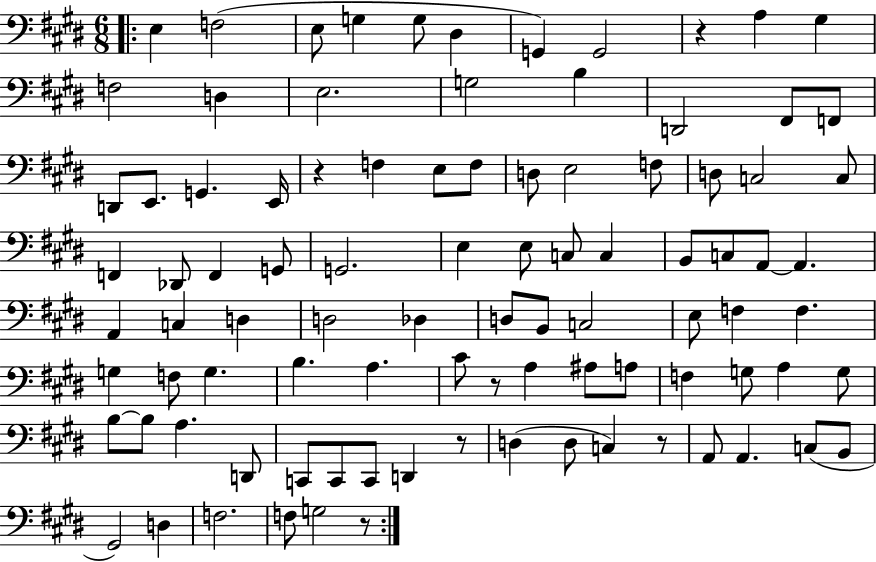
{
  \clef bass
  \numericTimeSignature
  \time 6/8
  \key e \major
  \repeat volta 2 { \bar ".|:" e4 f2( | e8 g4 g8 dis4 | g,4) g,2 | r4 a4 gis4 | \break f2 d4 | e2. | g2 b4 | d,2 fis,8 f,8 | \break d,8 e,8. g,4. e,16 | r4 f4 e8 f8 | d8 e2 f8 | d8 c2 c8 | \break f,4 des,8 f,4 g,8 | g,2. | e4 e8 c8 c4 | b,8 c8 a,8~ a,4. | \break a,4 c4 d4 | d2 des4 | d8 b,8 c2 | e8 f4 f4. | \break g4 f8 g4. | b4. a4. | cis'8 r8 a4 ais8 a8 | f4 g8 a4 g8 | \break b8~ b8 a4. d,8 | c,8 c,8 c,8 d,4 r8 | d4( d8 c4) r8 | a,8 a,4. c8( b,8 | \break gis,2) d4 | f2. | f8 g2 r8 | }
}